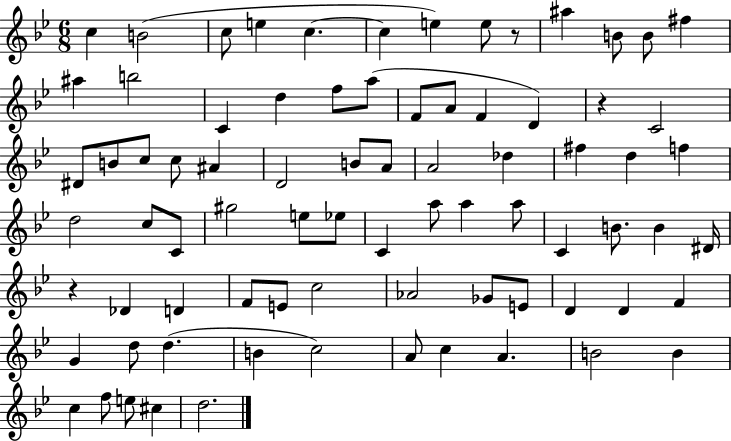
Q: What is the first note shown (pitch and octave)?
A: C5